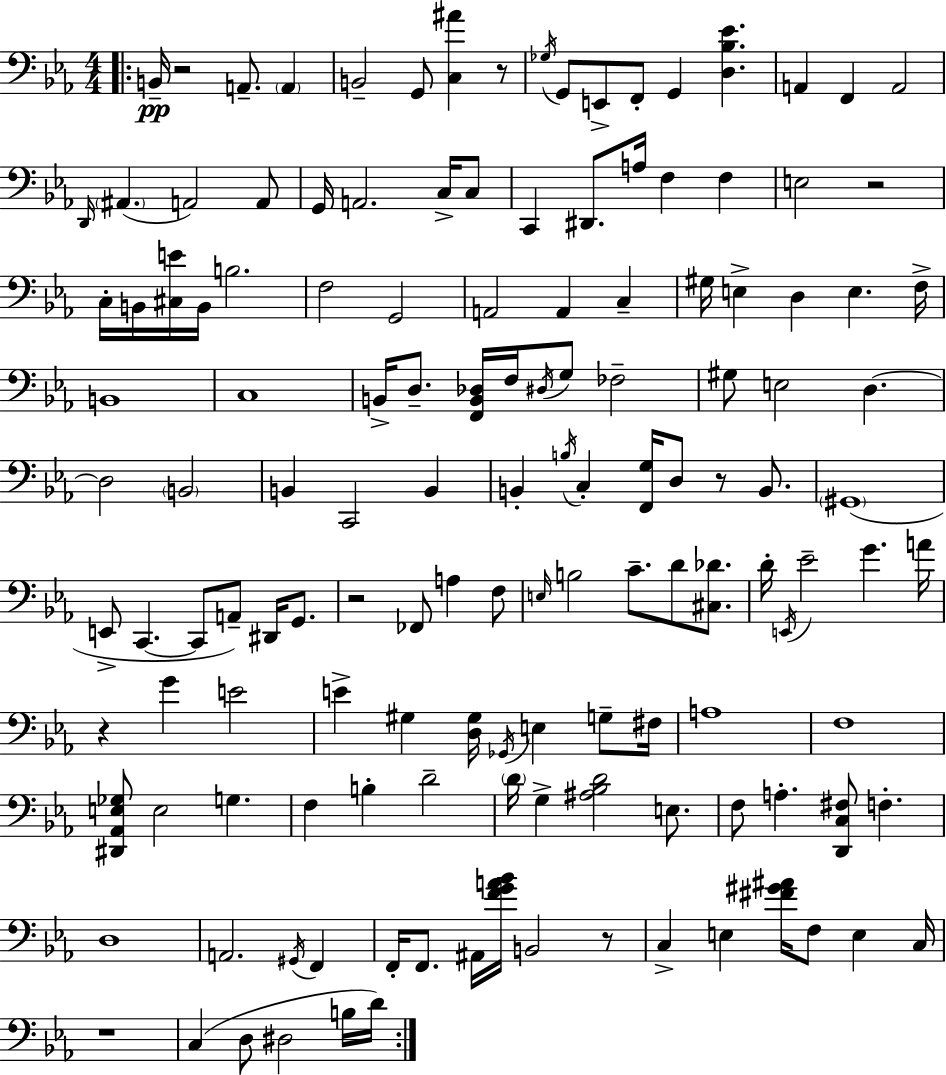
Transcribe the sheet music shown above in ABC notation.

X:1
T:
M:4/4
L:1/8
K:Cm clef=bass
|: !pp!!tenuto!=B,,/2 z4 !tenuto!=A,,3/2 =A,,2 | !tenuto!=B,,4 G,, [C,^A]2 z | {/_G,/2} =G,, !accent!=E,, .F,, =G,,2 [D,B,_E]3 | =A,,2 F,,2 =A,,4 |
{D,,/2} (^A,,3 =A,,4) =A,, | G,,/2 =A,,6 !accent!C,/2 C, | C,,2 ^D,,3/2 =A,/2 F,2 F,2 | =E,4 z4 |
.C,/2 =B,,/2 [^C,=E]/2 =B,,/2 =B,6 | F,4 G,,4 | =A,,4 =A,,2 !tenuto!C,2 | ^G,/2 !accent!=E,2 D,2 =E,3 !accent!F,/2 |
=B,,8 | C,8 | !accent!=B,,/2 !tenuto!D,3/2 [F,,=B,,_D,]/2 F,/2 {/^D,/2} G, !tenuto!_F,4 | ^G, =E,4 D,3- |
D,4 =B,,4 | =B,,2 C,,4 =B,,2 | .=B,,2 {/=B,/2} .C,2 [F,,G,]/2 D, z =B,,3/2 | (^G,,8 |
!accent!=E,, C,,3- C,, !tenuto!=A,,) ^D,,/2 G,,3/2 | z4 _F,, =A,2 =F, | {=E,/2} =B,4 !tenuto!C3/2 D [^C,_D]3/2 | .D/2 {/=E,,/2} !tenuto!_E4 G3 =A/2 |
z2 G2 =E4 | !accent!=E2 ^G,2 [D,^G,]/2 {/_G,,/2} =E,2 !tenuto!=G, ^F,/2 | =A,8 | F,8 |
[^D,,A,,=E,_G,] =E,4 =G,3 | F,2 .=B,2 !tenuto!D4 | D/2 !accent!G,2 [^A,B,D]4 =E,3/2 | F, .=A,3 [D,,C,^F,] .=F,3 |
D,8 | =A,,6 {/^G,,/2} F,,2 | .F,,/2 F,,3/2 ^A,,/2 [FG=AB]/2 =B,,4 z | !accent!C,2 =E,2 [^F^G^A]/2 =F, =E,2 C,/2 |
z8 | (C,2 D, ^D,4 =B,/2 =D/2) :|